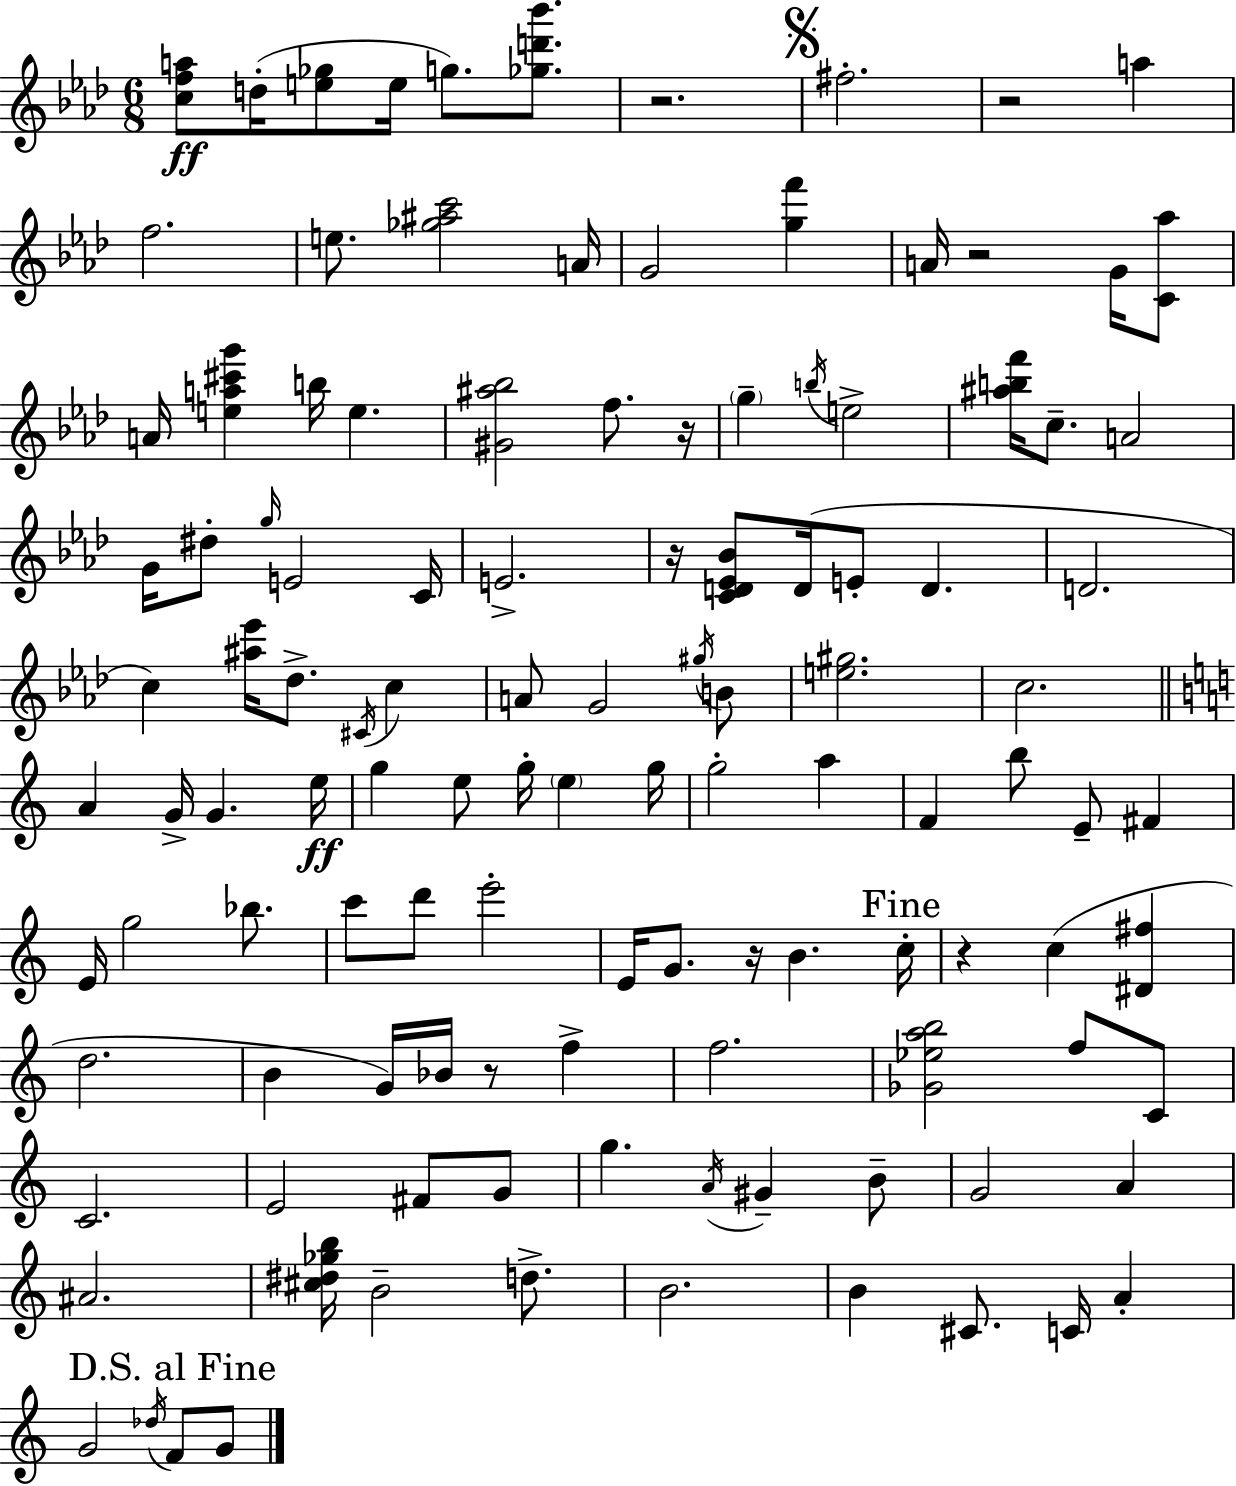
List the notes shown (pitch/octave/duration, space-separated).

[C5,F5,A5]/e D5/s [E5,Gb5]/e E5/s G5/e. [Gb5,D6,Bb6]/e. R/h. F#5/h. R/h A5/q F5/h. E5/e. [Gb5,A#5,C6]/h A4/s G4/h [G5,F6]/q A4/s R/h G4/s [C4,Ab5]/e A4/s [E5,A5,C#6,G6]/q B5/s E5/q. [G#4,A#5,Bb5]/h F5/e. R/s G5/q {B5/s} E5/h [A#5,B5,F6]/s C5/e. A4/h G4/s D#5/e {G5/s} E4/h C4/s E4/h. R/s [C4,D4,Eb4,Bb4]/e D4/s E4/e D4/q. D4/h. C5/q [A#5,Eb6]/s Db5/e. {C#4/s} C5/q A4/e G4/h {G#5/s} B4/e [E5,G#5]/h. C5/h. A4/q G4/s G4/q. E5/s G5/q E5/e G5/s E5/q G5/s G5/h A5/q F4/q B5/e E4/e F#4/q E4/s G5/h Bb5/e. C6/e D6/e E6/h E4/s G4/e. R/s B4/q. C5/s R/q C5/q [D#4,F#5]/q D5/h. B4/q G4/s Bb4/s R/e F5/q F5/h. [Gb4,Eb5,A5,B5]/h F5/e C4/e C4/h. E4/h F#4/e G4/e G5/q. {A4/s} G#4/q B4/e G4/h A4/q A#4/h. [C#5,D#5,Gb5,B5]/s B4/h D5/e. B4/h. B4/q C#4/e. C4/s A4/q G4/h {Db5/s} F4/e G4/e